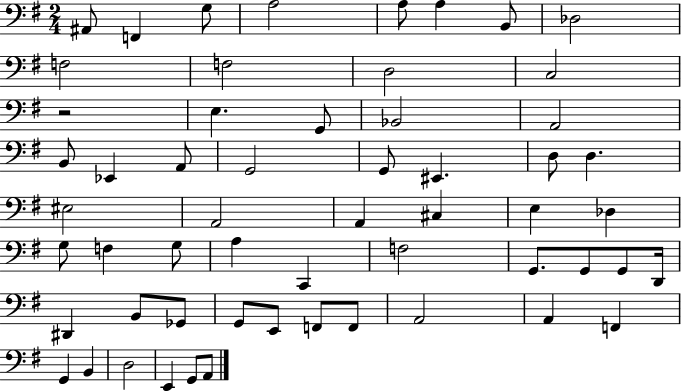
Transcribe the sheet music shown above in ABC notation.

X:1
T:
M:2/4
L:1/8
K:G clef=bass
^A,, =F,,2 G, | A,4 | A, A,2 B,, | _D,4 |
=F,4 | =F,4 | D,4 | C,4 |
z4 | E,3 G,, | _B,,4 | A,,4 |
B,, _E,,2 A,, | G,,4 | G,, ^E,,3 | D, D,3 |
^E,4 | A,,4 | A,,2 ^C,2 | E,2 _D,2 |
G, =F,2 G, | A,2 C,,2 | =F,4 | G,,3/2 G,, G,, D,,/2 |
^D,,2 B,, _G,, | G,, E,, =F,, =F,, | A,,4 | A,,2 =F,,2 |
G,,2 B,,2 | D,4 | E,,2 G,, A,, |]